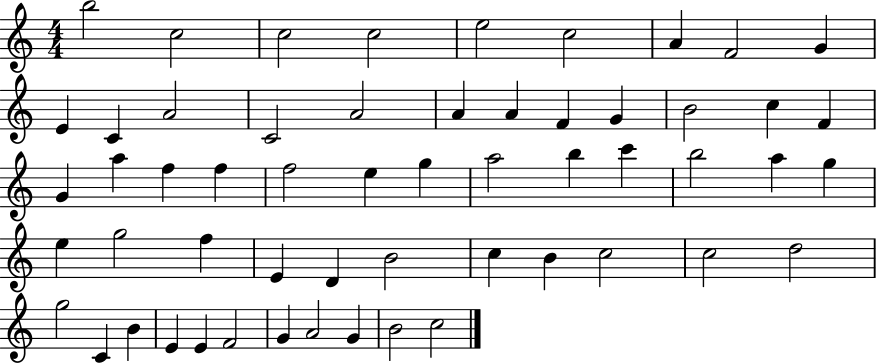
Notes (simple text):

B5/h C5/h C5/h C5/h E5/h C5/h A4/q F4/h G4/q E4/q C4/q A4/h C4/h A4/h A4/q A4/q F4/q G4/q B4/h C5/q F4/q G4/q A5/q F5/q F5/q F5/h E5/q G5/q A5/h B5/q C6/q B5/h A5/q G5/q E5/q G5/h F5/q E4/q D4/q B4/h C5/q B4/q C5/h C5/h D5/h G5/h C4/q B4/q E4/q E4/q F4/h G4/q A4/h G4/q B4/h C5/h